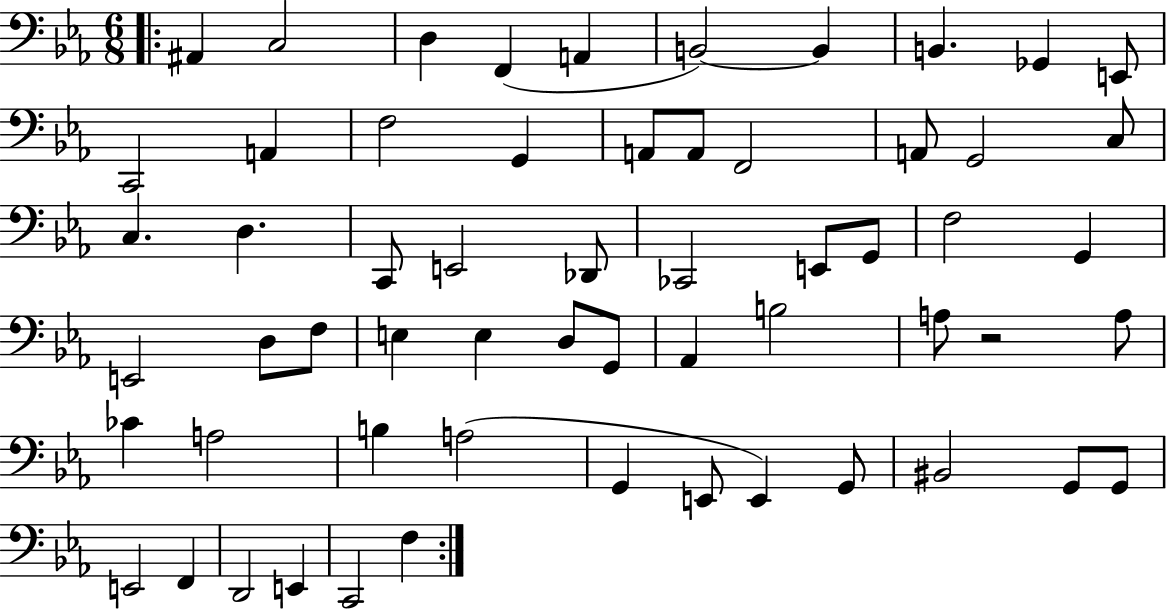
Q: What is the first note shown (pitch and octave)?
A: A#2